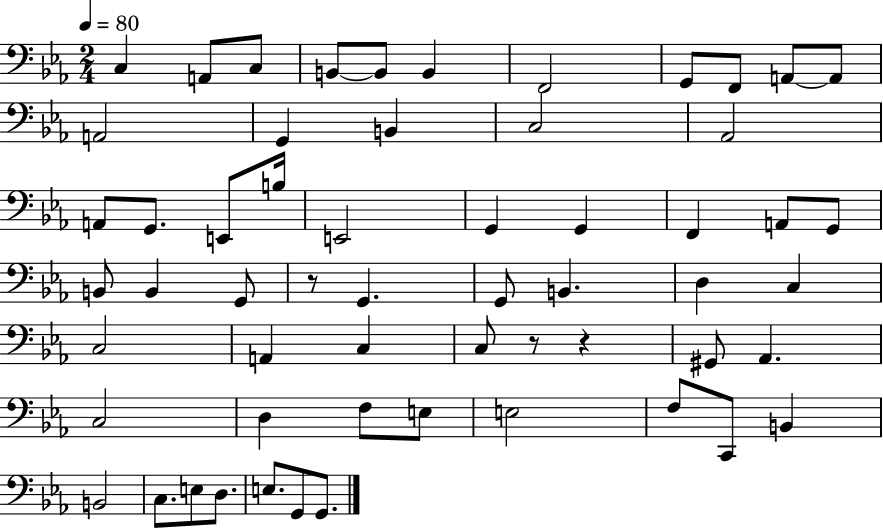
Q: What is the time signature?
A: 2/4